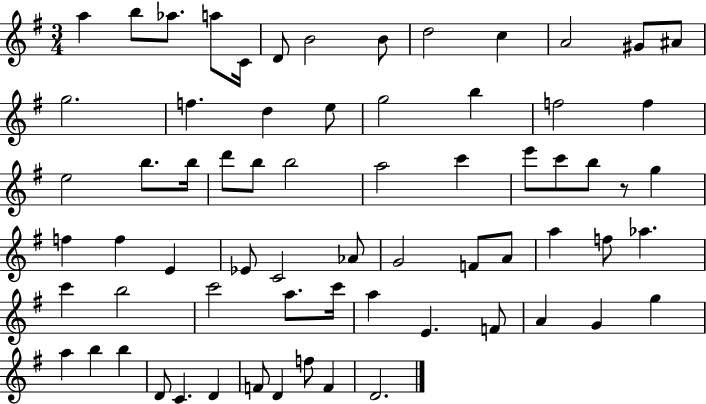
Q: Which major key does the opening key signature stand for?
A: G major